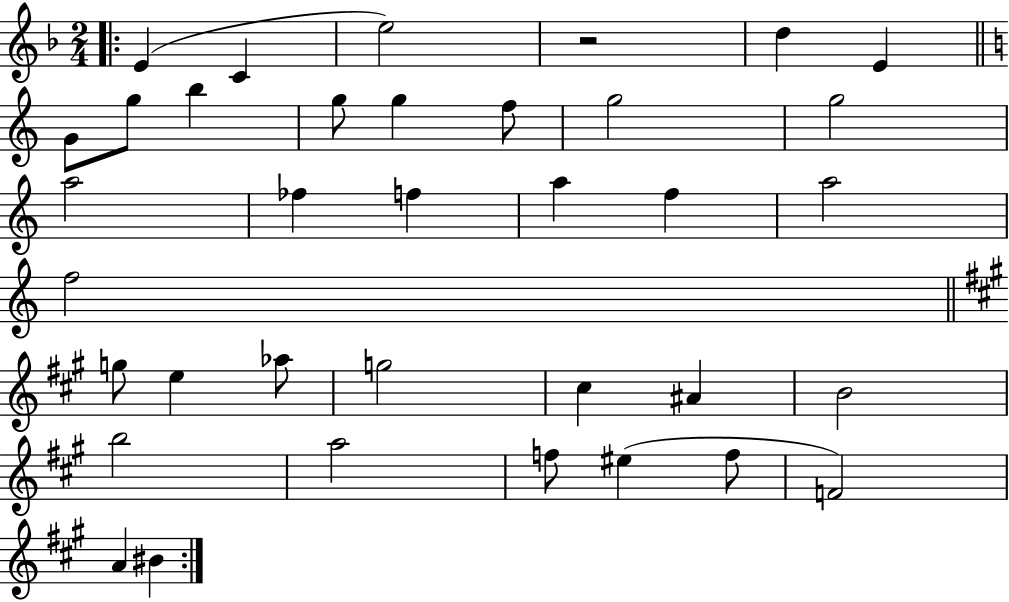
X:1
T:
M:2/4
L:1/8
K:F
|: (E2 C2 | e4) | z4 | d2 E2 ||
K:C
G g b2 | g g2 f | g4 | g4 |
a4 | _f2 =f2 | a2 f2 | a4 |
f4 ||
K:A
=g e2 _a | =g4 | c2 ^A2 | B4 |
b4 | a4 | =f (^e2 =f | =F4) |
A2 ^B2 :|